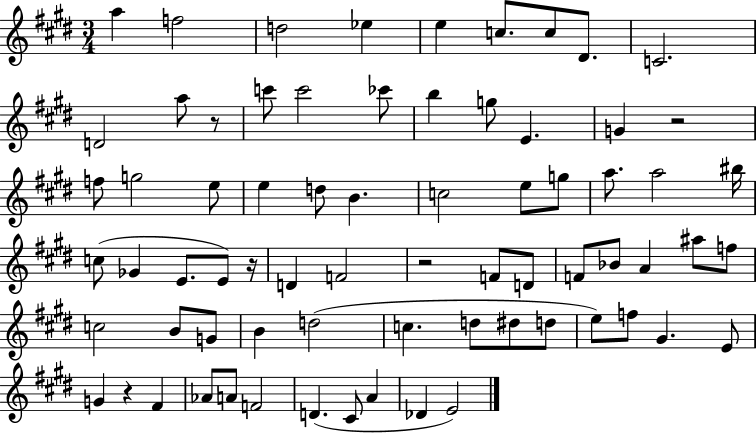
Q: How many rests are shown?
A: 5